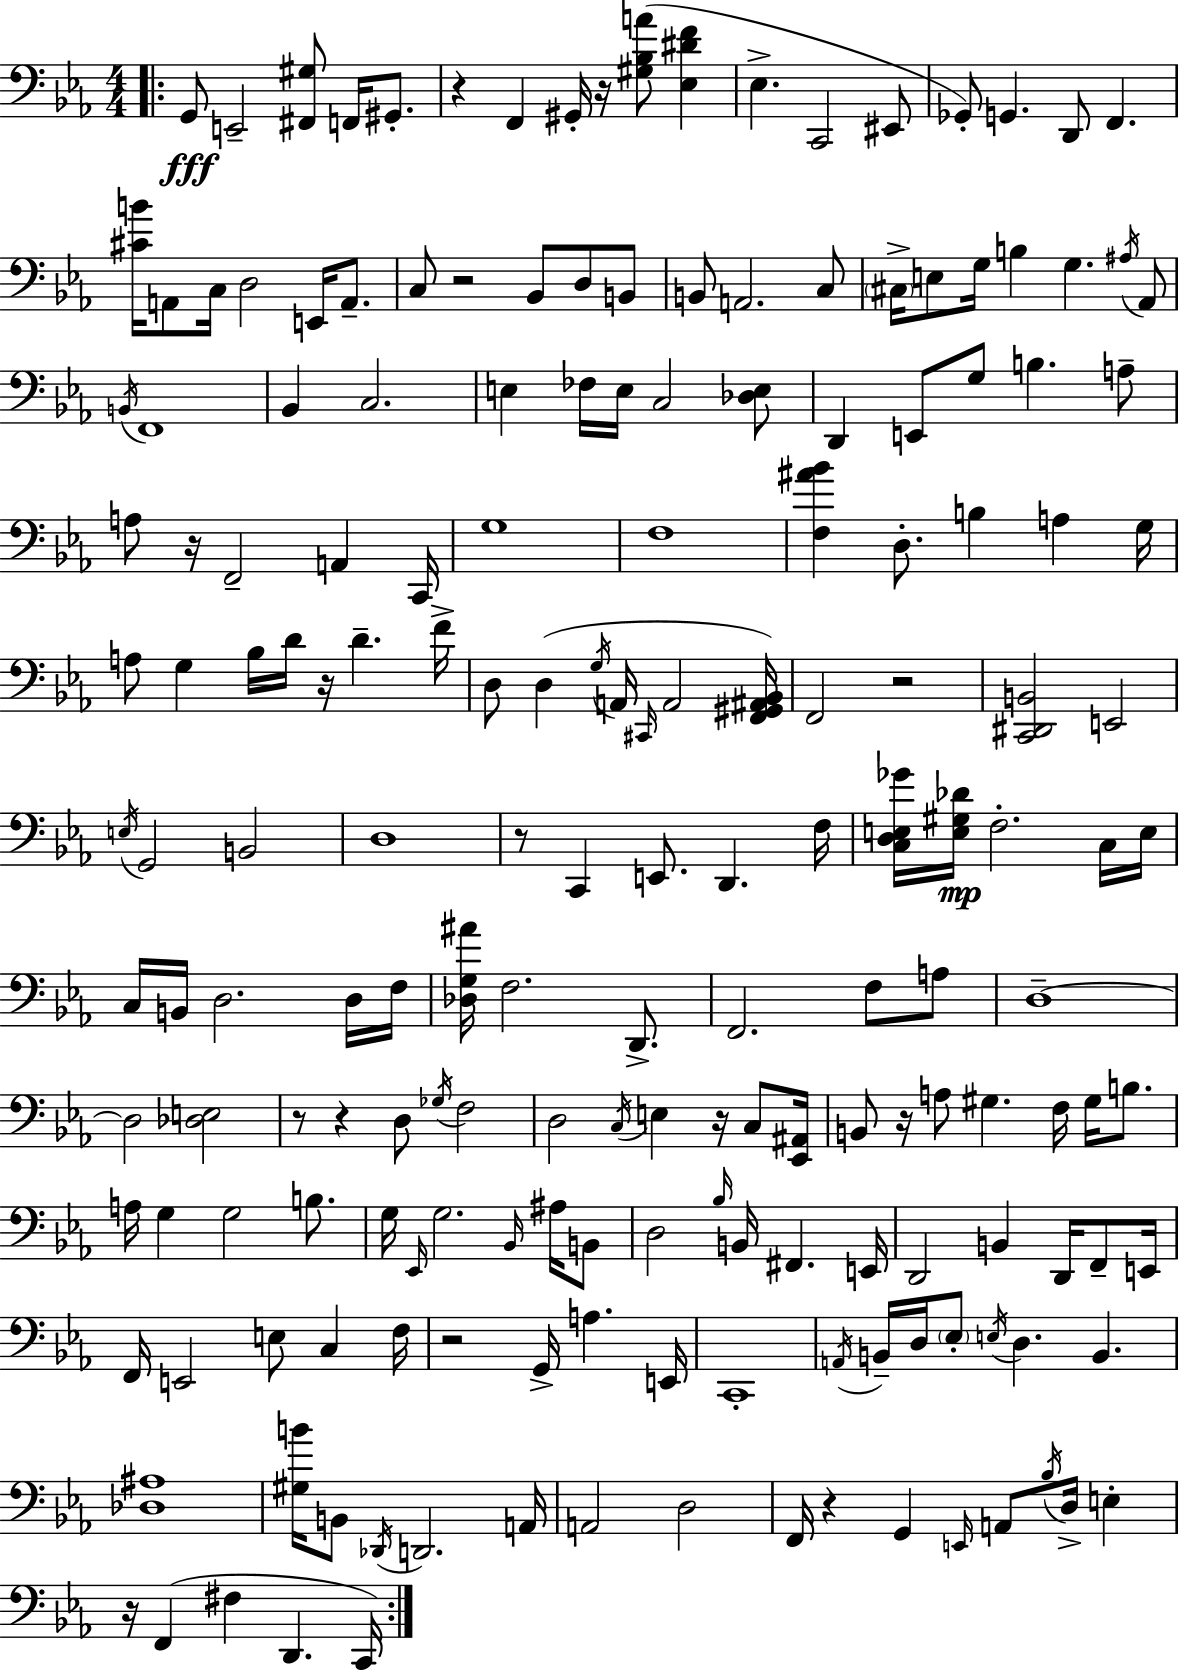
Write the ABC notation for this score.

X:1
T:
M:4/4
L:1/8
K:Cm clef=bass
|: !fff!G,, !tenuto!=E,,4 [^F,,^G,] =F,,/2 .^G,,3/2 | z2 F,,2 .^G,,/2 z/2 ([^G,B,=A] [E,^DF]2 | !accent!E,3 C,,4 ^E,, | ._G,,) =G,,3 D,, F,,3 |
[^C=B]/2 =A,, =C,/2 D,4 =E,,/2 !tenuto!=A,,3/2 | C, z4 B,, D, =B,, | =B,, =A,,6 C, | !accent!^C,/2 =E, G,/2 =B,2 G,3 {/^A,/2} _A,, |
{/=B,,/2} F,,8 | B,,2 C,6 | =E,2 _F,/2 =E,/2 C,4 [_D,=E,] | D,,2 =E,, G, =B,3 !tenuto!=A, |
=A, z/2 !tenuto!F,,4 =A,,2 C,,/2 | G,8 | F,8 | [F,^AB]2 .D,3/2 =B,2 =A,2 G,/2 |
=A, G,2 B,/2 D/2 z/2 !tenuto!D3 !accent!F/2 | D, (D,2 {/G,/2} =A,,/2 {^C,,/2} =A,,4 [F,,^G,,^A,,B,,]/2) | F,,4 z4 | [C,,^D,,=B,,]4 =E,,4 |
{/=E,/2} G,,4 =B,,4 | D,8 | z C,,2 =E,,3/2 D,,3 F,/2 | [C,D,=E,_G]/2 !mp![=E,^G,_D]/2 .F,6 C,/2 =E,/2 |
C,/2 =B,,/2 D,6 D,/2 F,/2 | [_D,G,^A]/2 F,6 !accent!=D,,3/2 | F,,6 F, =A, | !tenuto!D,8- |
D,4 [_D,=E,]4 | z z2 D, {/_G,/2} F,4 | D,4 {/C,/2} =E,2 z/2 C, [_E,,^A,,]/2 | =B,, z/2 =A, ^G,3 F,/2 ^G,/2 =B,3/2 |
=A,/2 G,2 G,4 =B,3/2 | G,/2 {E,,/2} G,6 {B,,/2} ^A,/2 =B,, | D,4 {B,/2} =B,,/2 ^F,,3 =E,,/2 | D,,4 =B,,2 D,,/2 !tenuto!F,, =E,,/2 |
F,,/2 =E,,4 =E, C,2 F,/2 | z4 !accent!G,,/2 =A,3 =E,,/2 | .C,,8 | {/=A,,/2} !tenuto!=B,,/2 D,/2 .E, {/=E,/2} D,3 =B,,3 |
[_D,^A,]8 | [^G,=B]/2 =B,, {/_D,,/2} =D,,6 =A,,/2 | =A,,4 D,4 | F,,/2 z2 G,,2 {=E,,/2} =A,, {/B,/2} !accent!D,/2 .=E,2 |
z/2 (F,,2 ^F,2 D,,3 C,,/2) :|